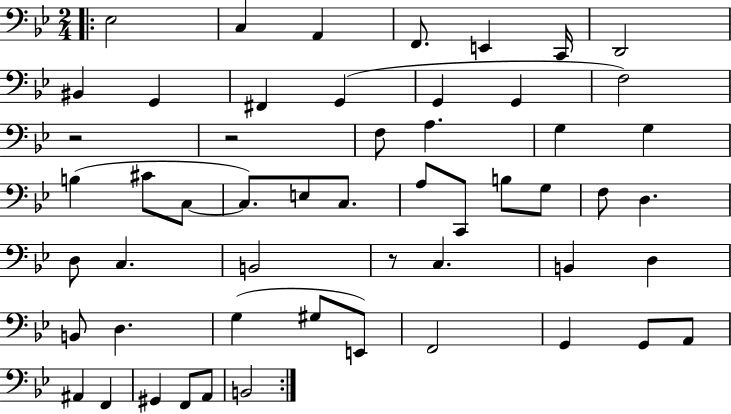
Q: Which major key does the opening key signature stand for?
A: Bb major